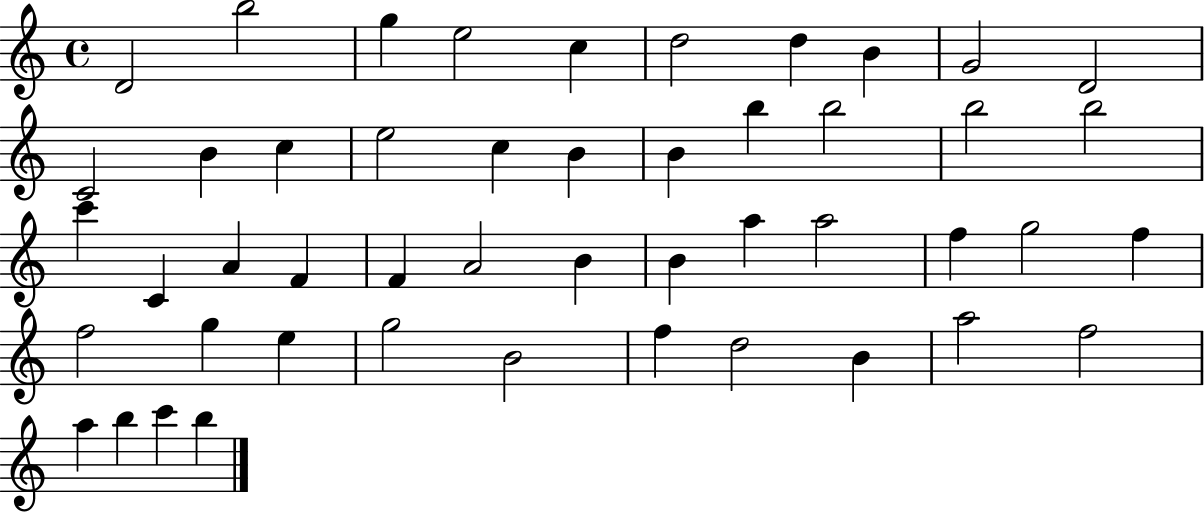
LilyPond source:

{
  \clef treble
  \time 4/4
  \defaultTimeSignature
  \key c \major
  d'2 b''2 | g''4 e''2 c''4 | d''2 d''4 b'4 | g'2 d'2 | \break c'2 b'4 c''4 | e''2 c''4 b'4 | b'4 b''4 b''2 | b''2 b''2 | \break c'''4 c'4 a'4 f'4 | f'4 a'2 b'4 | b'4 a''4 a''2 | f''4 g''2 f''4 | \break f''2 g''4 e''4 | g''2 b'2 | f''4 d''2 b'4 | a''2 f''2 | \break a''4 b''4 c'''4 b''4 | \bar "|."
}